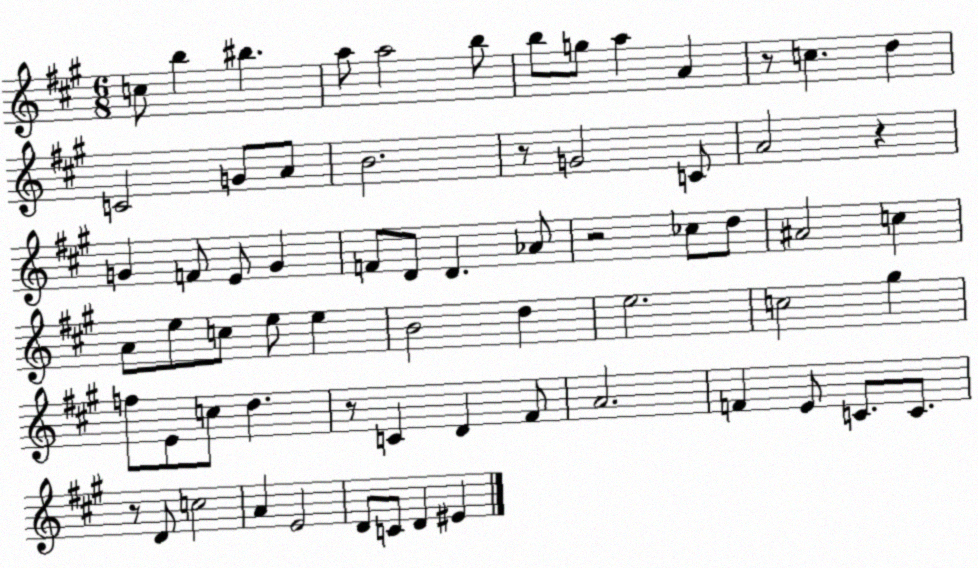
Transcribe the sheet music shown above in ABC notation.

X:1
T:
M:6/8
L:1/8
K:A
=c b2 ^b3 | a a4 b | b =g a2 A2 | z =c3 d2 |
=C4 =G A | B6 | z =G4 =C | A4 z2 |
=G2 =F E =G2 | =F D D3 _A | z4 _c d | ^A4 =c2 |
A e =c e e2 | B4 d2 | e6 | =c4 g2 |
=f E =c d3 | z =C2 D2 F | A6 | =F2 E =C3/2 =C3/2 |
z D =c4 | A2 E4 | D =C D2 ^E2 |]